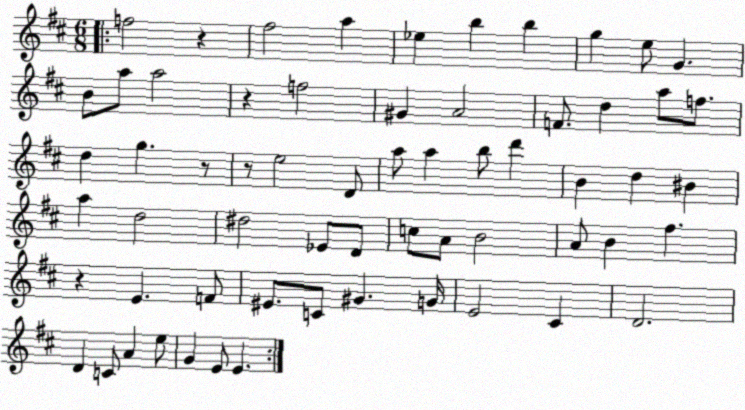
X:1
T:
M:6/8
L:1/8
K:D
|: =f4 z2 | f4 a2 | _e2 b2 b2 | g2 e G3 |
B a a4 | z2 =f4 | ^G2 A4 | =F3/2 d2 a =f3/2 |
d2 g3 z | z e4 D | a a2 b d'2 | B2 d2 ^B2 |
a2 d4 | ^d4 _E =D | =c A B4 | A B2 f3 |
z2 E3 =F | ^E3/2 =C ^G3 =G/2 | E4 C2 | D6 |
D2 =C A2 e | G2 E E3 :|